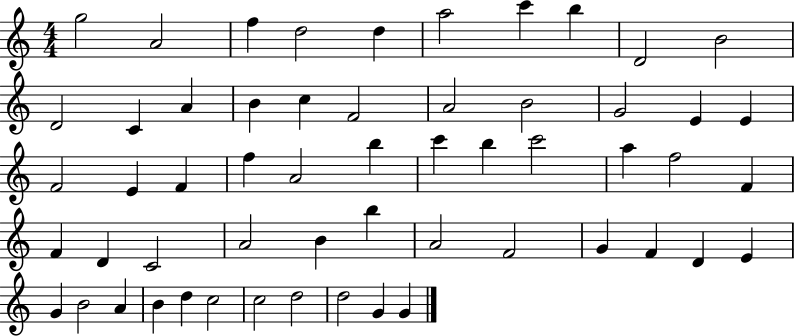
X:1
T:
M:4/4
L:1/8
K:C
g4 A4 | f2 d4 d2 | a4 c'2 b2 | D4 B4 |
D4 C2 A2 | B2 c2 F4 | A4 B4 | G4 E2 E2 |
F4 E2 F2 | f2 A4 b2 | c'2 b2 c'4 | a2 f4 F2 |
F2 D2 C4 | A4 B2 b2 | A4 F4 | G2 F2 D2 E2 |
G2 B4 A2 | B2 d2 c4 | c4 d4 | d4 G2 G2 |]